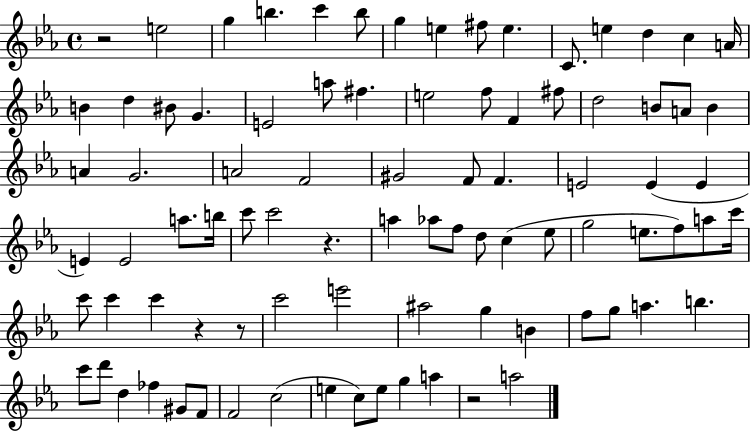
{
  \clef treble
  \time 4/4
  \defaultTimeSignature
  \key ees \major
  r2 e''2 | g''4 b''4. c'''4 b''8 | g''4 e''4 fis''8 e''4. | c'8. e''4 d''4 c''4 a'16 | \break b'4 d''4 bis'8 g'4. | e'2 a''8 fis''4. | e''2 f''8 f'4 fis''8 | d''2 b'8 a'8 b'4 | \break a'4 g'2. | a'2 f'2 | gis'2 f'8 f'4. | e'2 e'4( e'4 | \break e'4) e'2 a''8. b''16 | c'''8 c'''2 r4. | a''4 aes''8 f''8 d''8 c''4( ees''8 | g''2 e''8. f''8) a''8 c'''16 | \break c'''8 c'''4 c'''4 r4 r8 | c'''2 e'''2 | ais''2 g''4 b'4 | f''8 g''8 a''4. b''4. | \break c'''8 d'''8 d''4 fes''4 gis'8 f'8 | f'2 c''2( | e''4 c''8) e''8 g''4 a''4 | r2 a''2 | \break \bar "|."
}